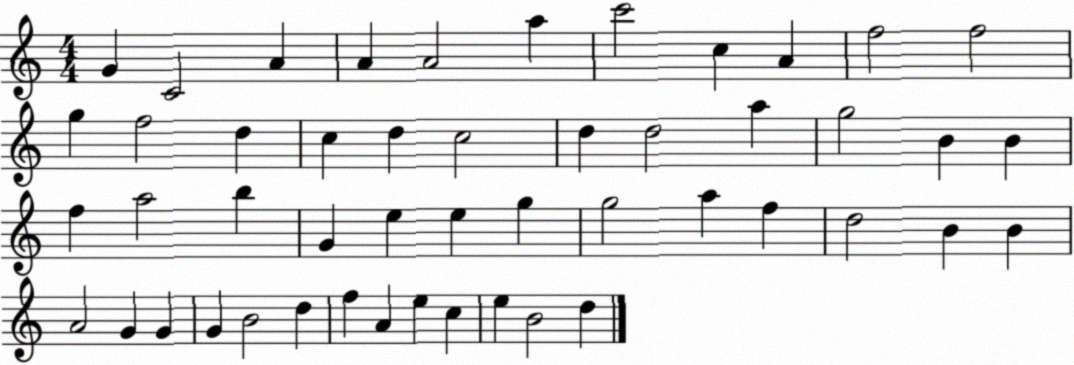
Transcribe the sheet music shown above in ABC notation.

X:1
T:
M:4/4
L:1/8
K:C
G2 C4 A2 | A2 A4 a2 | c'4 c2 A2 | f4 f4 |
g2 f4 d2 | c2 d2 c4 | d2 d4 a2 | g4 B2 B2 |
f2 a4 b2 | G2 e2 e2 g2 | g4 a2 f2 | d4 B2 B2 |
A4 G2 G2 | G2 B4 d2 | f2 A2 e2 c2 | e2 B4 d2 |]